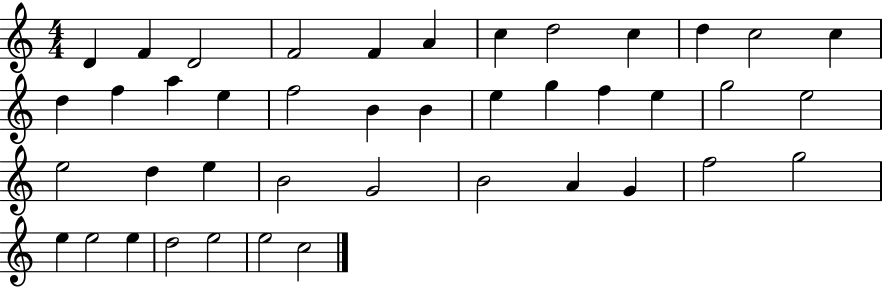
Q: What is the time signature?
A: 4/4